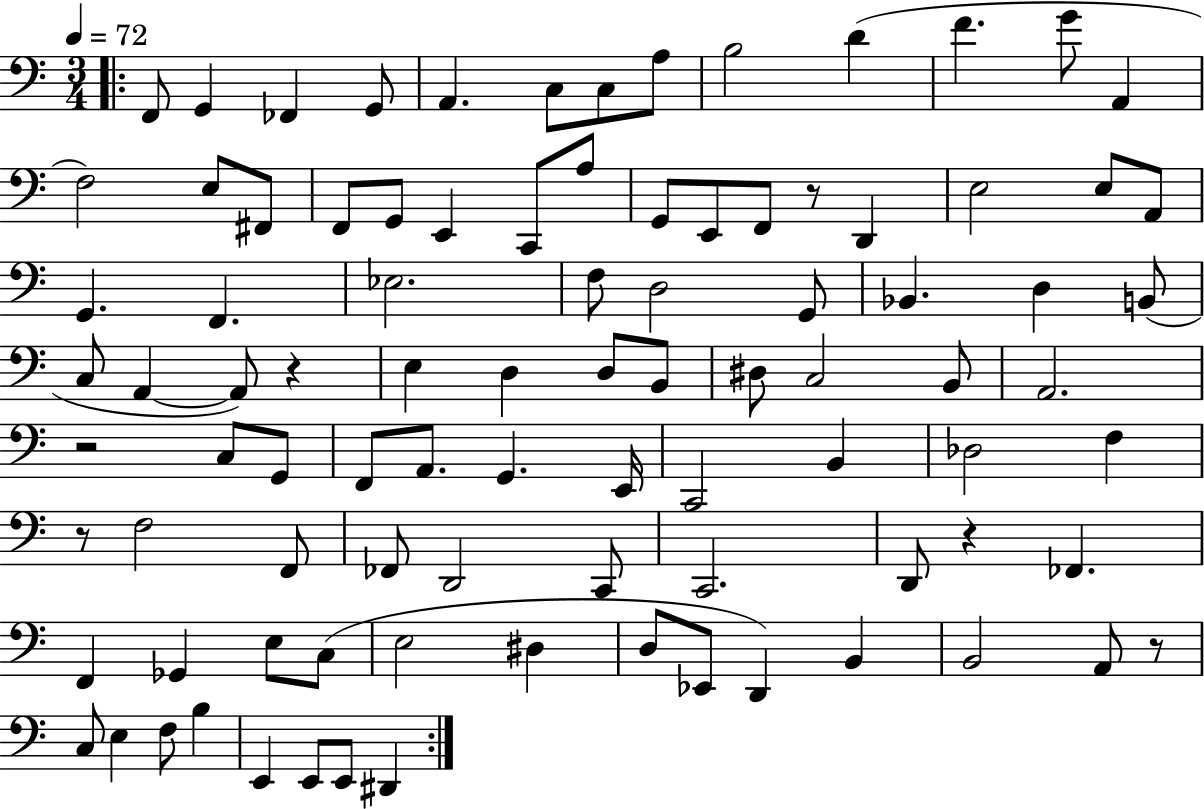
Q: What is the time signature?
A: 3/4